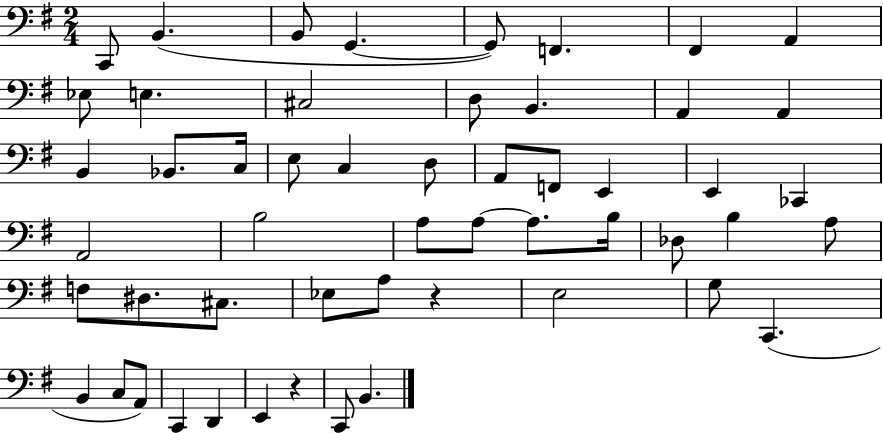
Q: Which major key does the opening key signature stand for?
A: G major